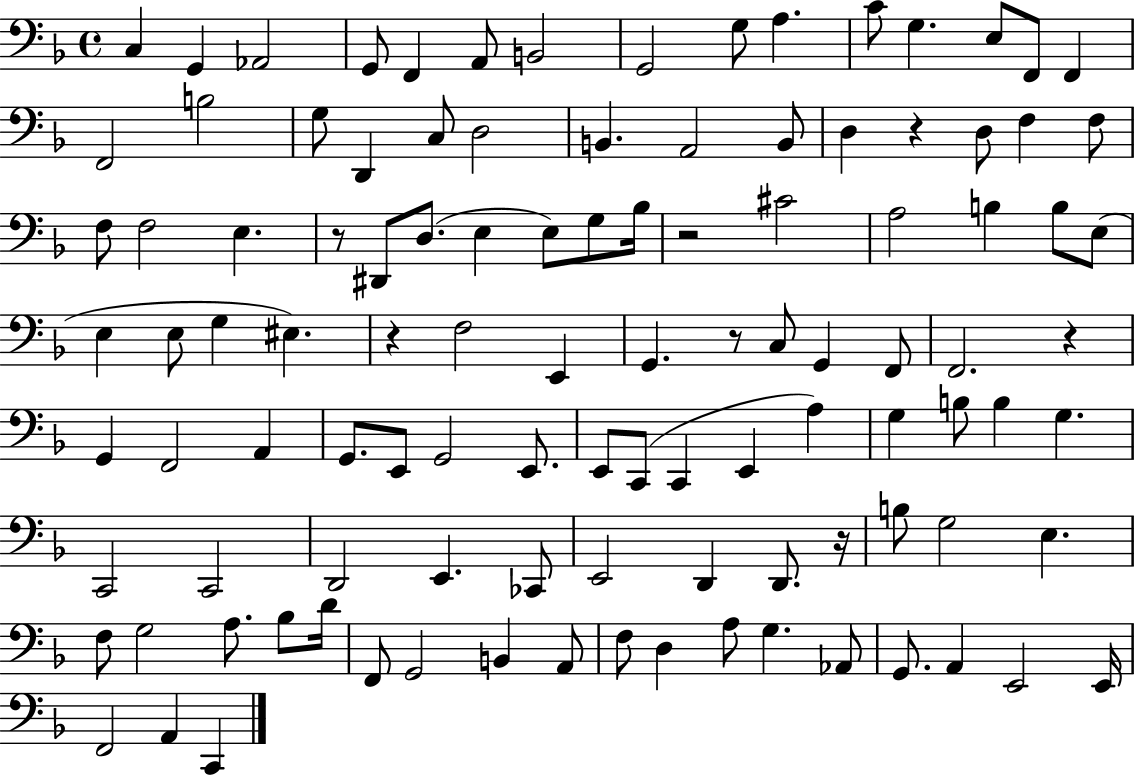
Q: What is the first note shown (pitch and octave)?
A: C3